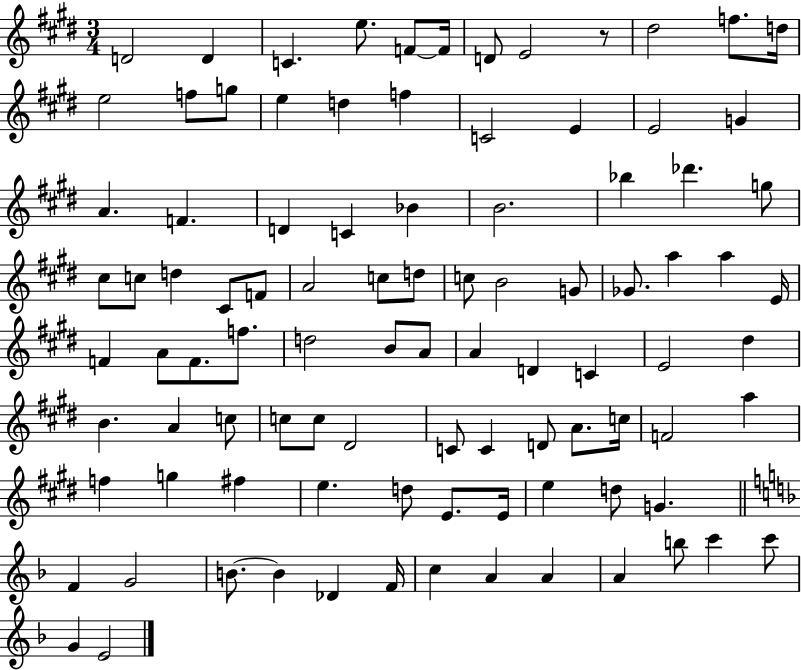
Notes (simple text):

D4/h D4/q C4/q. E5/e. F4/e F4/s D4/e E4/h R/e D#5/h F5/e. D5/s E5/h F5/e G5/e E5/q D5/q F5/q C4/h E4/q E4/h G4/q A4/q. F4/q. D4/q C4/q Bb4/q B4/h. Bb5/q Db6/q. G5/e C#5/e C5/e D5/q C#4/e F4/e A4/h C5/e D5/e C5/e B4/h G4/e Gb4/e. A5/q A5/q E4/s F4/q A4/e F4/e. F5/e. D5/h B4/e A4/e A4/q D4/q C4/q E4/h D#5/q B4/q. A4/q C5/e C5/e C5/e D#4/h C4/e C4/q D4/e A4/e. C5/s F4/h A5/q F5/q G5/q F#5/q E5/q. D5/e E4/e. E4/s E5/q D5/e G4/q. F4/q G4/h B4/e. B4/q Db4/q F4/s C5/q A4/q A4/q A4/q B5/e C6/q C6/e G4/q E4/h